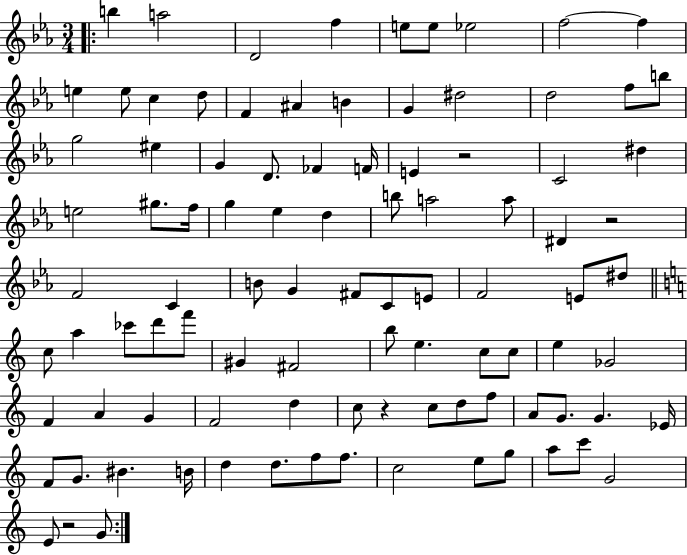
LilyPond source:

{
  \clef treble
  \numericTimeSignature
  \time 3/4
  \key ees \major
  \repeat volta 2 { \bar ".|:" b''4 a''2 | d'2 f''4 | e''8 e''8 ees''2 | f''2~ f''4 | \break e''4 e''8 c''4 d''8 | f'4 ais'4 b'4 | g'4 dis''2 | d''2 f''8 b''8 | \break g''2 eis''4 | g'4 d'8. fes'4 f'16 | e'4 r2 | c'2 dis''4 | \break e''2 gis''8. f''16 | g''4 ees''4 d''4 | b''8 a''2 a''8 | dis'4 r2 | \break f'2 c'4 | b'8 g'4 fis'8 c'8 e'8 | f'2 e'8 dis''8 | \bar "||" \break \key c \major c''8 a''4 ces'''8 d'''8 f'''8 | gis'4 fis'2 | b''8 e''4. c''8 c''8 | e''4 ges'2 | \break f'4 a'4 g'4 | f'2 d''4 | c''8 r4 c''8 d''8 f''8 | a'8 g'8. g'4. ees'16 | \break f'8 g'8. bis'4. b'16 | d''4 d''8. f''8 f''8. | c''2 e''8 g''8 | a''8 c'''8 g'2 | \break e'8 r2 g'8 | }
}